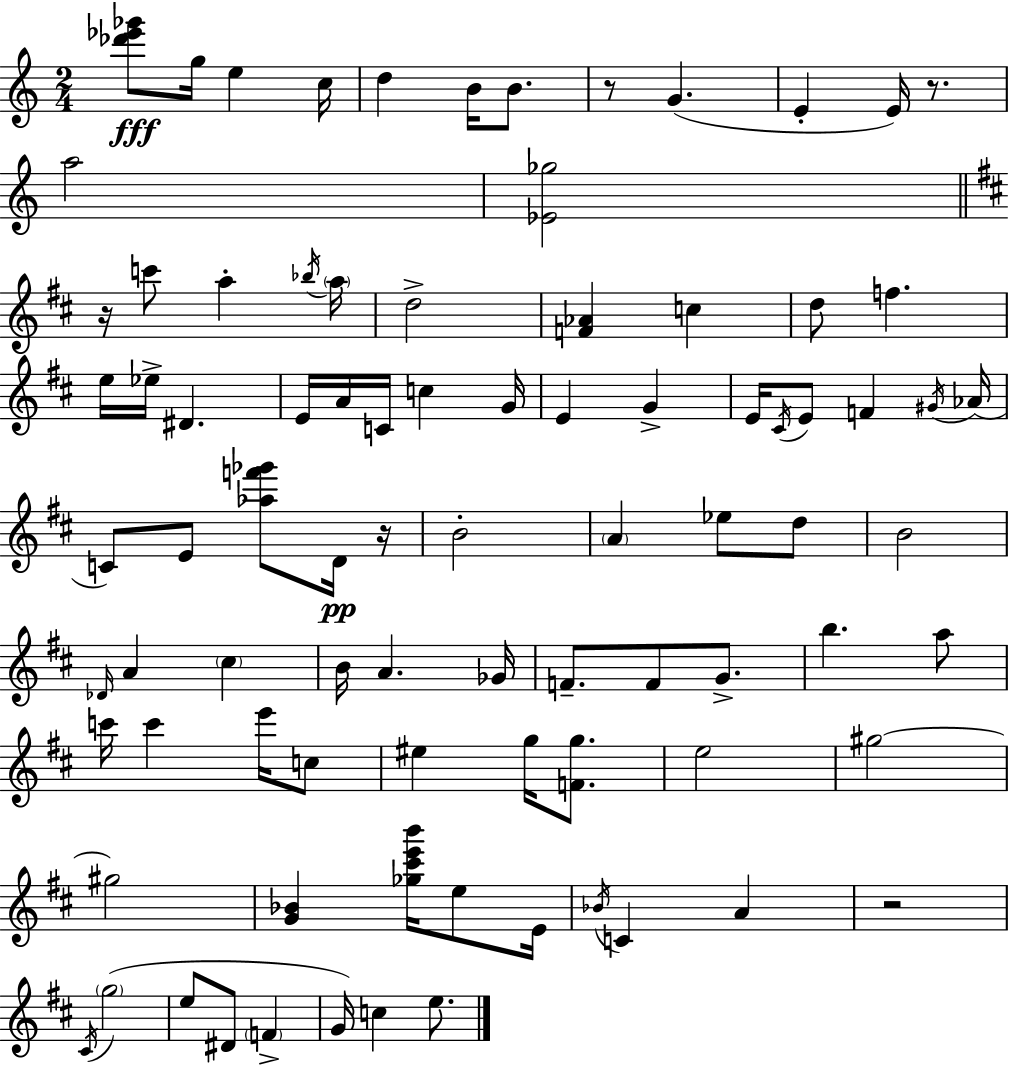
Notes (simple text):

[Db6,Eb6,Gb6]/e G5/s E5/q C5/s D5/q B4/s B4/e. R/e G4/q. E4/q E4/s R/e. A5/h [Eb4,Gb5]/h R/s C6/e A5/q {Bb5/s} A5/s D5/h [F4,Ab4]/q C5/q D5/e F5/q. E5/s Eb5/s D#4/q. E4/s A4/s C4/s C5/q G4/s E4/q G4/q E4/s {C#4/s} E4/e F4/q {G#4/s} Ab4/s C4/e E4/e [Ab5,F6,Gb6]/e D4/s R/s B4/h A4/q Eb5/e D5/e B4/h {Db4/s} A4/q C#5/q B4/s A4/q. Gb4/s F4/e. F4/e G4/e. B5/q. A5/e C6/s C6/q E6/s C5/e E#5/q G5/s [F4,G5]/e. E5/h G#5/h G#5/h [G4,Bb4]/q [Gb5,C#6,E6,B6]/s E5/e E4/s {Bb4/s} C4/q A4/q R/h {C#4/s} G5/h E5/e D#4/e F4/q G4/s C5/q E5/e.